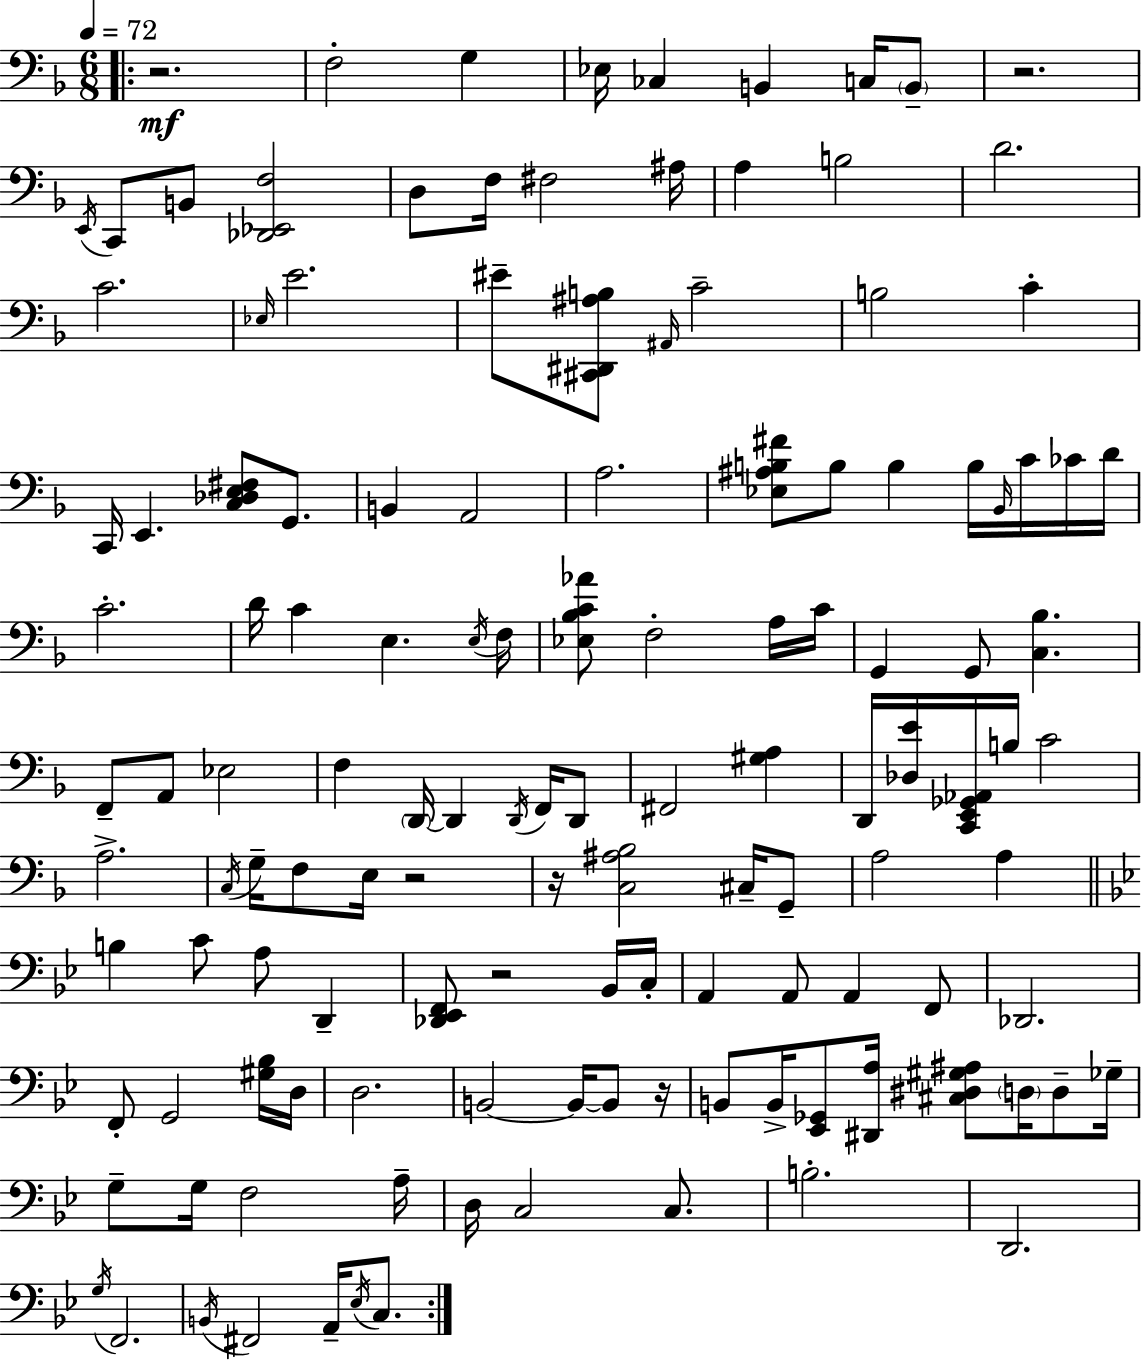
X:1
T:
M:6/8
L:1/8
Q:1/4=72
K:Dm clef=bass
|: !mf!z6 | .F,4 G,2 | _E,/2 _C,2 =B,,2 =C,/2 !tenuto!=B,, | z6 |
{/E,,/2} C,, =B,, [_D,,_E,,F,]4 | D, F,/2 ^F,4 ^A,/2 | A,2 =B,4 | D6 |
C6 | {_E,/2} =E6 | !tenuto!^E [^C,,^D,,^A,=B,] {^A,,/2} !tenuto!=C4 | =B,4 .C2 |
C,,/2 E,,3 [C,_D,E,^F,] G,,3/2 | =B,,2 A,,4 | A,6 | [_E,^A,=B,^F] =B, =B,2 =B,/2 {_B,,/2} C/2 _C/2 D/2 |
.C6 | D/2 C2 E,3 {/E,/2} F,/2 | [_E,B,C_A] .F,4 =A,/2 C/2 | G,,2 G,, [C,B,]3 |
!tenuto!F,, A,, _E,4 | F,2 D,,/2- D,,2 {/D,,/2} F,,/2 D,, | ^F,,4 [^G,A,]2 | D,,/2 [_D,E]/2 [C,,E,,_G,,_A,,]/2 =B,/2 C4 |
!accent!A,6 | {/C,/2} !tenuto!G,/2 F, E,/2 z4 | z/2 [C,^A,B,]4 !tenuto!^C,/2 !tenuto!G,, | A,4 A,2 ||
K:Gm clef=bass
=B,2 C A, !tenuto!D,,2 | [_D,,E,,F,,] z4 B,,/2 .C,/2 | A,,2 A,, A,,2 F,, | _D,,6 |
.F,, G,,4 [^G,B,]/2 D,/2 | D,6 | =B,,4- =B,,/2- =B,, z/2 | =B,, !accent!=B,,/2 [E,,_G,,] [^D,,A,]/2 [^C,^D,^G,^A,] =D,/2 !tenuto!=D, !tenuto!_G,/2 |
!tenuto!G, G,/2 F,4 !tenuto!A,/2 | D,/2 C,4 C,3/2 | .=B,6 | D,,6 |
{/G,/2} F,,6 | {/=B,,/2} ^F,,4 !tenuto!A,,/2 {/E,/2} C,3/2 :|